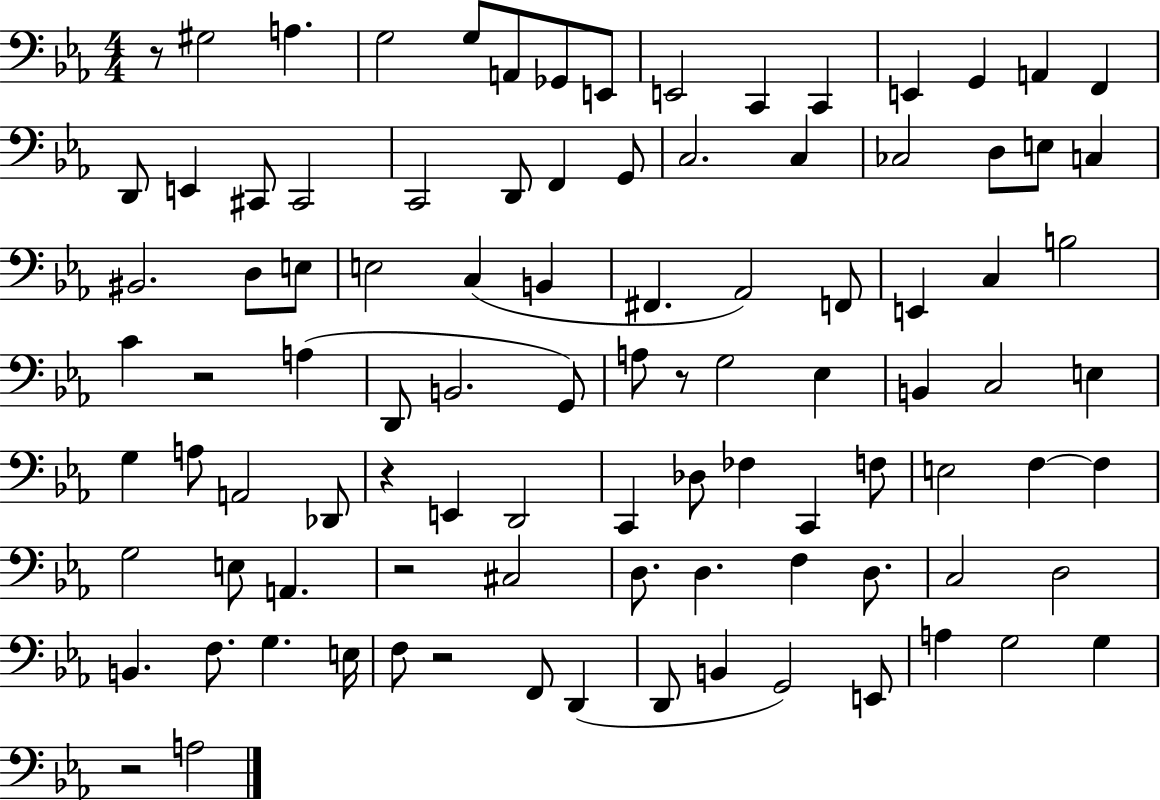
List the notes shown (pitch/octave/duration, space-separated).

R/e G#3/h A3/q. G3/h G3/e A2/e Gb2/e E2/e E2/h C2/q C2/q E2/q G2/q A2/q F2/q D2/e E2/q C#2/e C#2/h C2/h D2/e F2/q G2/e C3/h. C3/q Cb3/h D3/e E3/e C3/q B#2/h. D3/e E3/e E3/h C3/q B2/q F#2/q. Ab2/h F2/e E2/q C3/q B3/h C4/q R/h A3/q D2/e B2/h. G2/e A3/e R/e G3/h Eb3/q B2/q C3/h E3/q G3/q A3/e A2/h Db2/e R/q E2/q D2/h C2/q Db3/e Fb3/q C2/q F3/e E3/h F3/q F3/q G3/h E3/e A2/q. R/h C#3/h D3/e. D3/q. F3/q D3/e. C3/h D3/h B2/q. F3/e. G3/q. E3/s F3/e R/h F2/e D2/q D2/e B2/q G2/h E2/e A3/q G3/h G3/q R/h A3/h